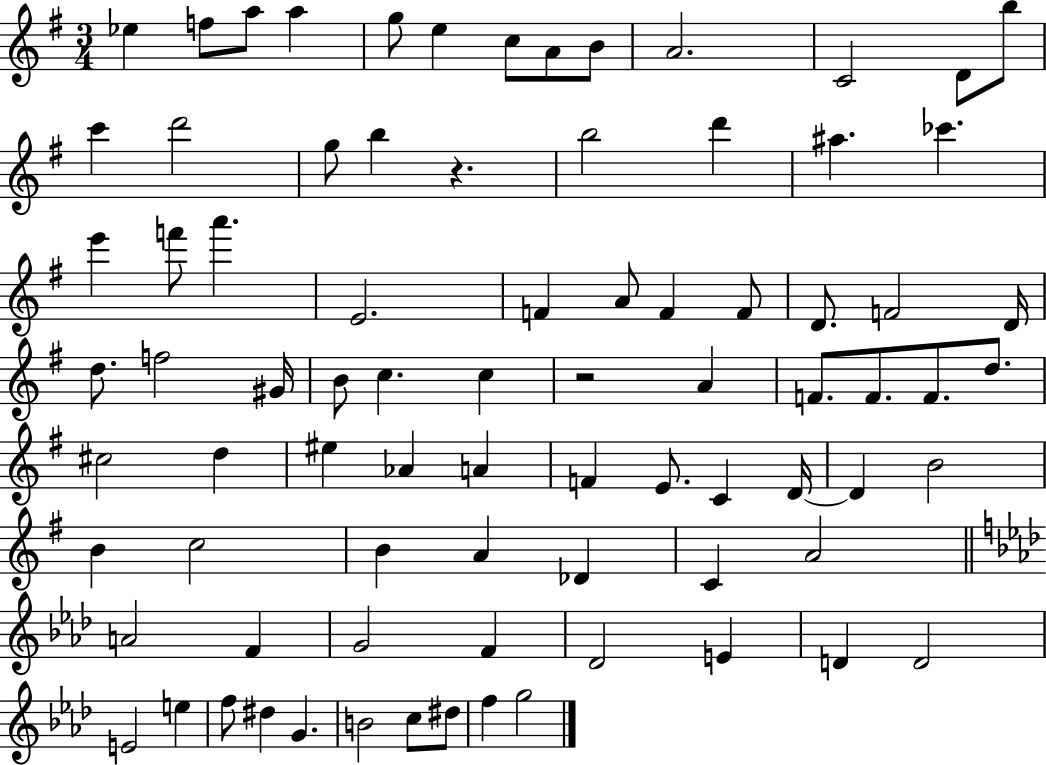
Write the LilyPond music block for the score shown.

{
  \clef treble
  \numericTimeSignature
  \time 3/4
  \key g \major
  ees''4 f''8 a''8 a''4 | g''8 e''4 c''8 a'8 b'8 | a'2. | c'2 d'8 b''8 | \break c'''4 d'''2 | g''8 b''4 r4. | b''2 d'''4 | ais''4. ces'''4. | \break e'''4 f'''8 a'''4. | e'2. | f'4 a'8 f'4 f'8 | d'8. f'2 d'16 | \break d''8. f''2 gis'16 | b'8 c''4. c''4 | r2 a'4 | f'8. f'8. f'8. d''8. | \break cis''2 d''4 | eis''4 aes'4 a'4 | f'4 e'8. c'4 d'16~ | d'4 b'2 | \break b'4 c''2 | b'4 a'4 des'4 | c'4 a'2 | \bar "||" \break \key f \minor a'2 f'4 | g'2 f'4 | des'2 e'4 | d'4 d'2 | \break e'2 e''4 | f''8 dis''4 g'4. | b'2 c''8 dis''8 | f''4 g''2 | \break \bar "|."
}